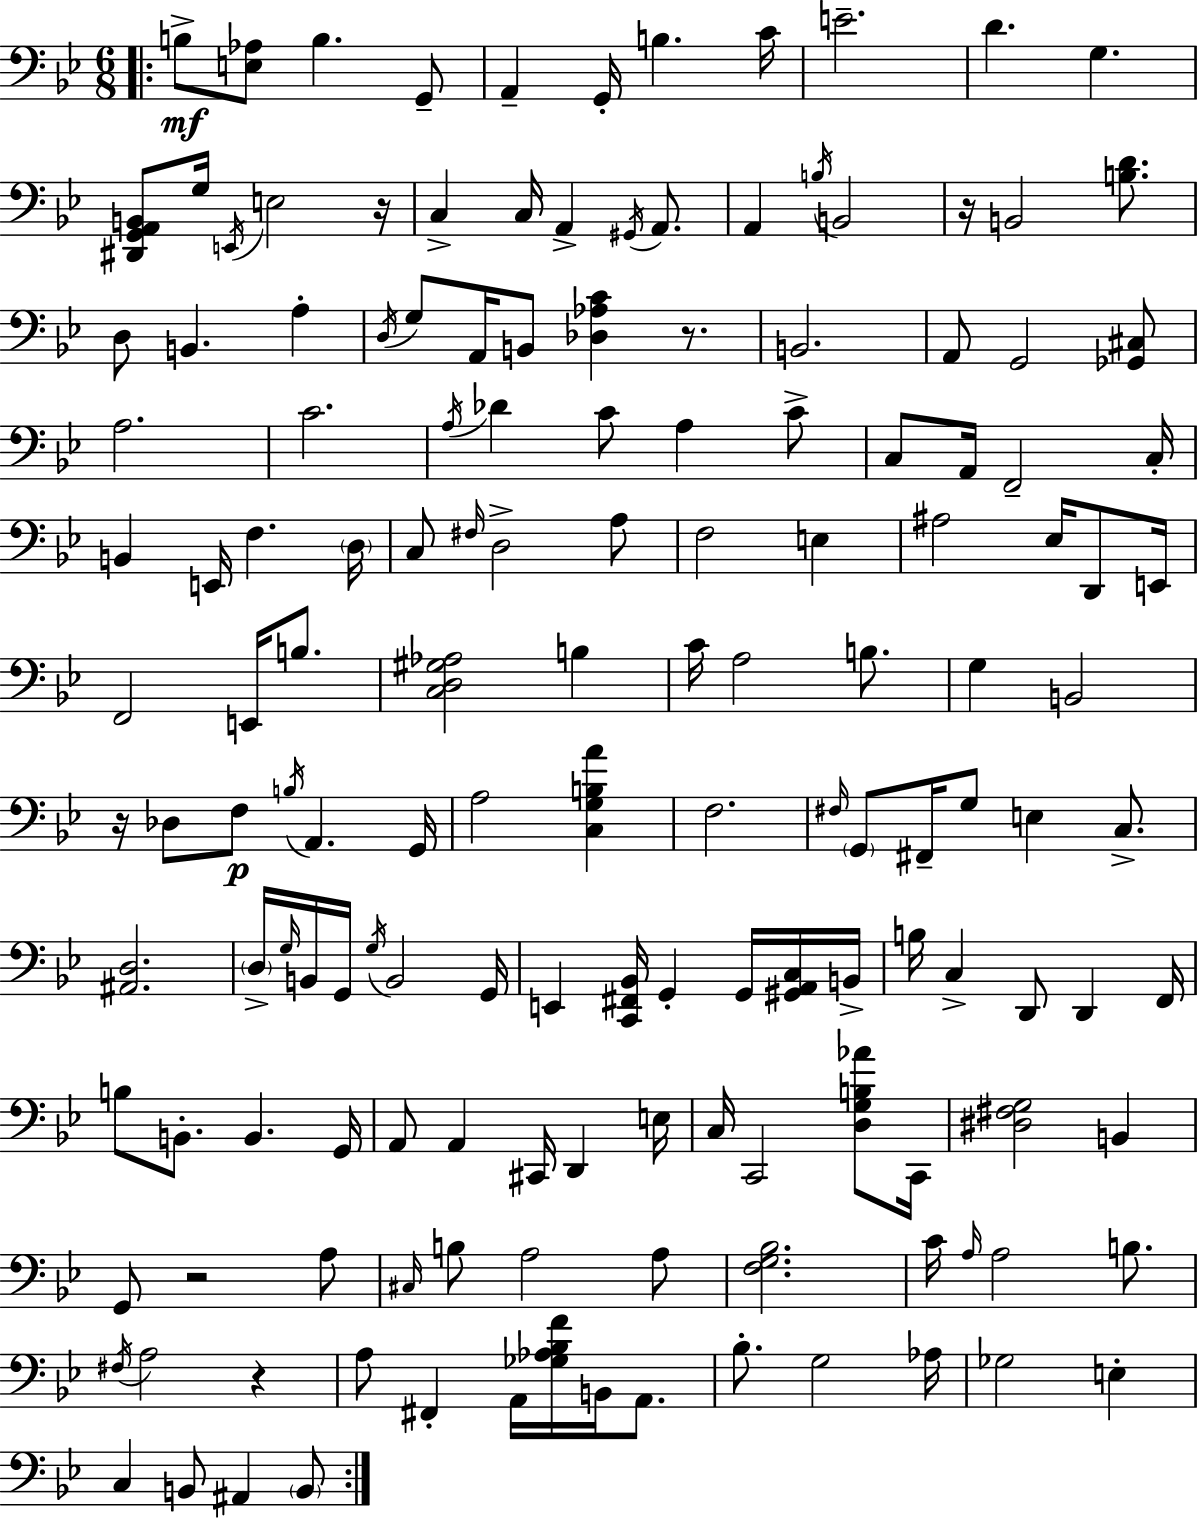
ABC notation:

X:1
T:
M:6/8
L:1/8
K:Gm clef=bass
|: !mf!!accent!=B, [=E,_A,] =B,3 !tenuto!G,, | !tenuto!A,,2 .G,,/2 =B,3 C/2 | !tenuto!=E6 | D3 G,3 |
[^D,,G,,A,,=B,,] G,/2 {/=E,,/2} =E,4 z/2 | !accent!C,2 C,/2 !accent!A,,2 {/^G,,/2} A,,3/2 | A,,2 {/=B,/2} =B,,4 | z/2 =B,,4 [=B,D]3/2 |
D, =B,,3 .A,2 | {/D,/2} G, A,,/2 =B,, [_D,_A,C]2 z3/2 | =B,,6 | A,, G,,4 [_G,,^C,] |
A,6 | C6 | {/A,/2} _D2 C A,2 !accent!C | C, A,,/2 !tenuto!F,,4 .C,/2 |
=B,,2 =E,,/2 F,3 D,/2 | C, {^F,/2} !accent!D,4 A, | F,4 =E,2 | ^A,4 E,/2 D,, =E,,/2 |
F,,4 =E,,/2 =B,3/2 | [C,D,^G,_A,]4 =B,2 | C/2 A,4 =B,3/2 | G,2 =B,,4 |
z/2 _D, !p!F, {/=B,/2} A,,3 G,,/2 | A,4 [C,G,=B,A]2 | F,6 | {^F,/2} G,, !tenuto!^F,,/2 G, =E,2 !accent!C,3/2 |
[^A,,D,]6 | !accent!D,/2 {G,/2} =B,,/2 G,,/2 {/G,/2} =B,,4 G,,/2 | =E,,2 [C,,^F,,B,,]/2 .G,,2 G,,/2 [^G,,A,,C,]/2 !accent!=B,,/2 | =B,/2 !accent!C,2 D,, D,,2 F,,/2 |
=B, .=B,,3/2 =B,,3 G,,/2 | A,, A,,2 ^C,,/2 D,,2 =E,/2 | C,/2 C,,4 [D,G,=B,_A] C,,/2 | [^D,^F,G,]4 =B,,2 |
G,, z4 A, | {^C,/2} =B, A,4 A, | [F,G,B,]6 | C/2 {A,/2} A,4 =B,3/2 |
{/^F,/2} A,4 z2 | A, .^F,,2 A,,/2 [_G,_A,B,=F]/2 =B,,/2 =A,,3/2 | .B,3/2 G,4 _A,/2 | _G,4 .=E,2 |
C,2 =B,, ^A,,2 =B,, :|